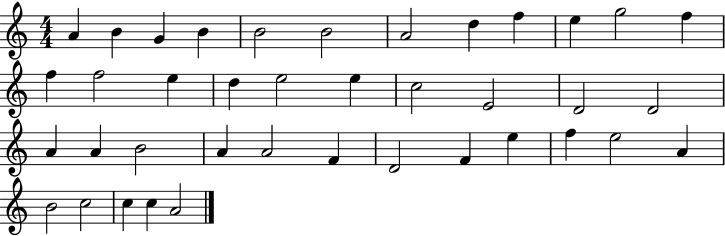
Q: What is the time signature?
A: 4/4